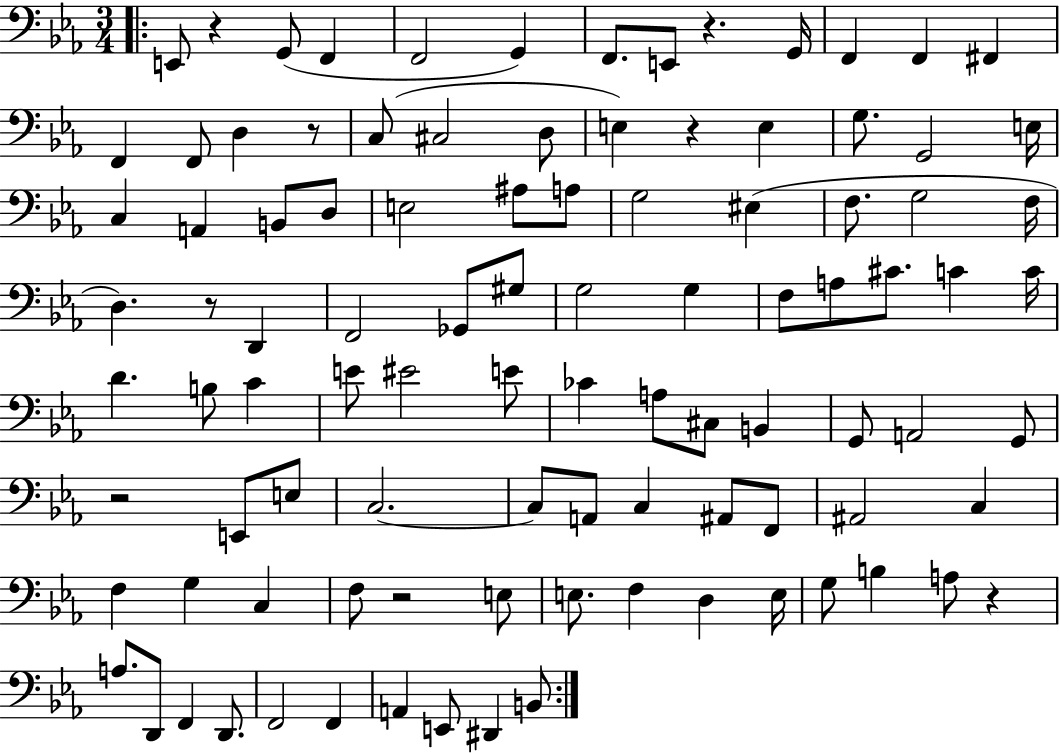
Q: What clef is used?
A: bass